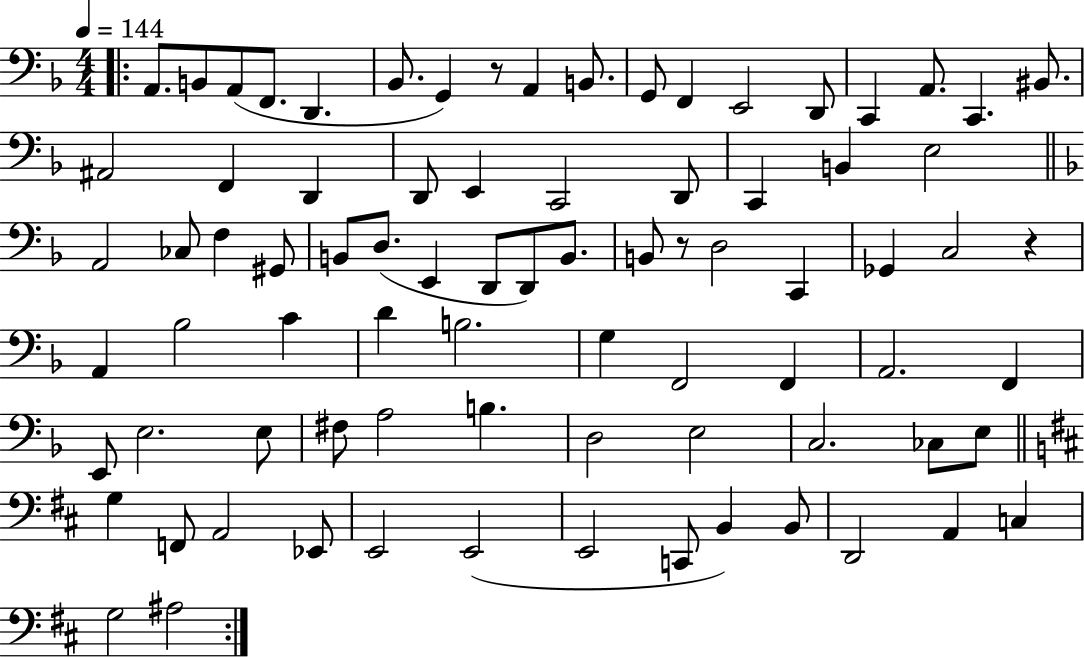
X:1
T:
M:4/4
L:1/8
Q:1/4=144
K:F clef=bass
|: A,,3/2 =B,, (A,, F,,3/2 D,,3 | B,,3/2 G,,2) z A,,2 =B,,3/2 | G,, F,,2 E,,4 D,, | C,,2 A,,3/2 C,,3 ^B,,3/2 |
^A,,4 F,,2 D,,2 | D,, E,,2 C,,4 D,, | C,,2 =B,,2 E,4 ||
K:F clef=bass
A,,4 _C, F,2 ^G,, | =B,, (D,3/2 E,,2 D,, D,,) =B,,3/2 | =B,, z D,4 C,,2 | _G,,2 C,4 z2 |
A,,2 B,4 C2 | D2 =B,6 | G,2 F,,4 F,,2 | A,,6 F,,2 |
E,, E,6 E, | ^F, A,4 =B,3 | D,4 E,4 | C,6 _C, E, ||
K:D clef=bass
G,2 =F,, A,,4 _E,, | E,,4 (E,,4 | E,,4 =C,, B,,2) B,, | D,,4 A,,2 =C,2 |
G,4 ^A,4 :|